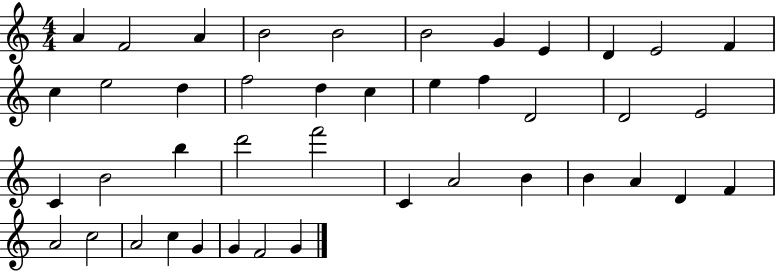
A4/q F4/h A4/q B4/h B4/h B4/h G4/q E4/q D4/q E4/h F4/q C5/q E5/h D5/q F5/h D5/q C5/q E5/q F5/q D4/h D4/h E4/h C4/q B4/h B5/q D6/h F6/h C4/q A4/h B4/q B4/q A4/q D4/q F4/q A4/h C5/h A4/h C5/q G4/q G4/q F4/h G4/q